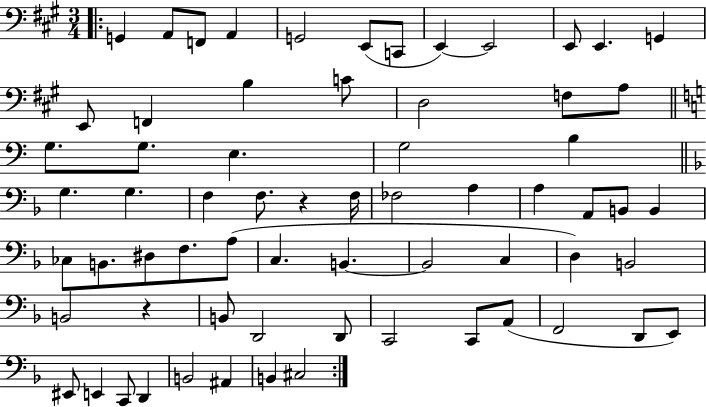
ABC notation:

X:1
T:
M:3/4
L:1/8
K:A clef=bass
|: =G,,2 A,, =F,, A,,2 | =G,,4 (E,, =C,, | E,,2-) E,,4 | E,, E,,3 =G,,2 |
E,, =F,,2 B,2 =C | D,4 =F, A, ||
K:C clef=bass
G,3/2 G,3/2 E,3 | G,4 B,2 ||
K:Dm clef=bass
G,3 G,3 | F,2 F,3/2 z2 F,/2 | _F,4 A,2 | A,2 A,, =B,, =B,,2 |
_C, =B,,3/2 ^D, F,3/2 (A, | C,3 =B,,3- | =B,,4 C,2 | D,2) =B,,4 |
=B,,4 z2 | =B,, D,,4 D,, | C,,4 C,, (A,, | F,,4 D,, E,,) |
^E,, =E,,2 C,, D,,2 | =B,,4 ^A,,2 | =B,,2 ^C,4 :|